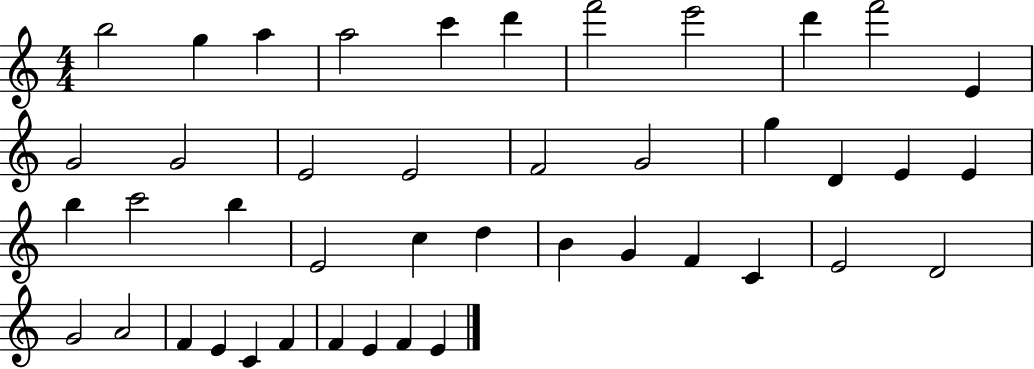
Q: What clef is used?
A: treble